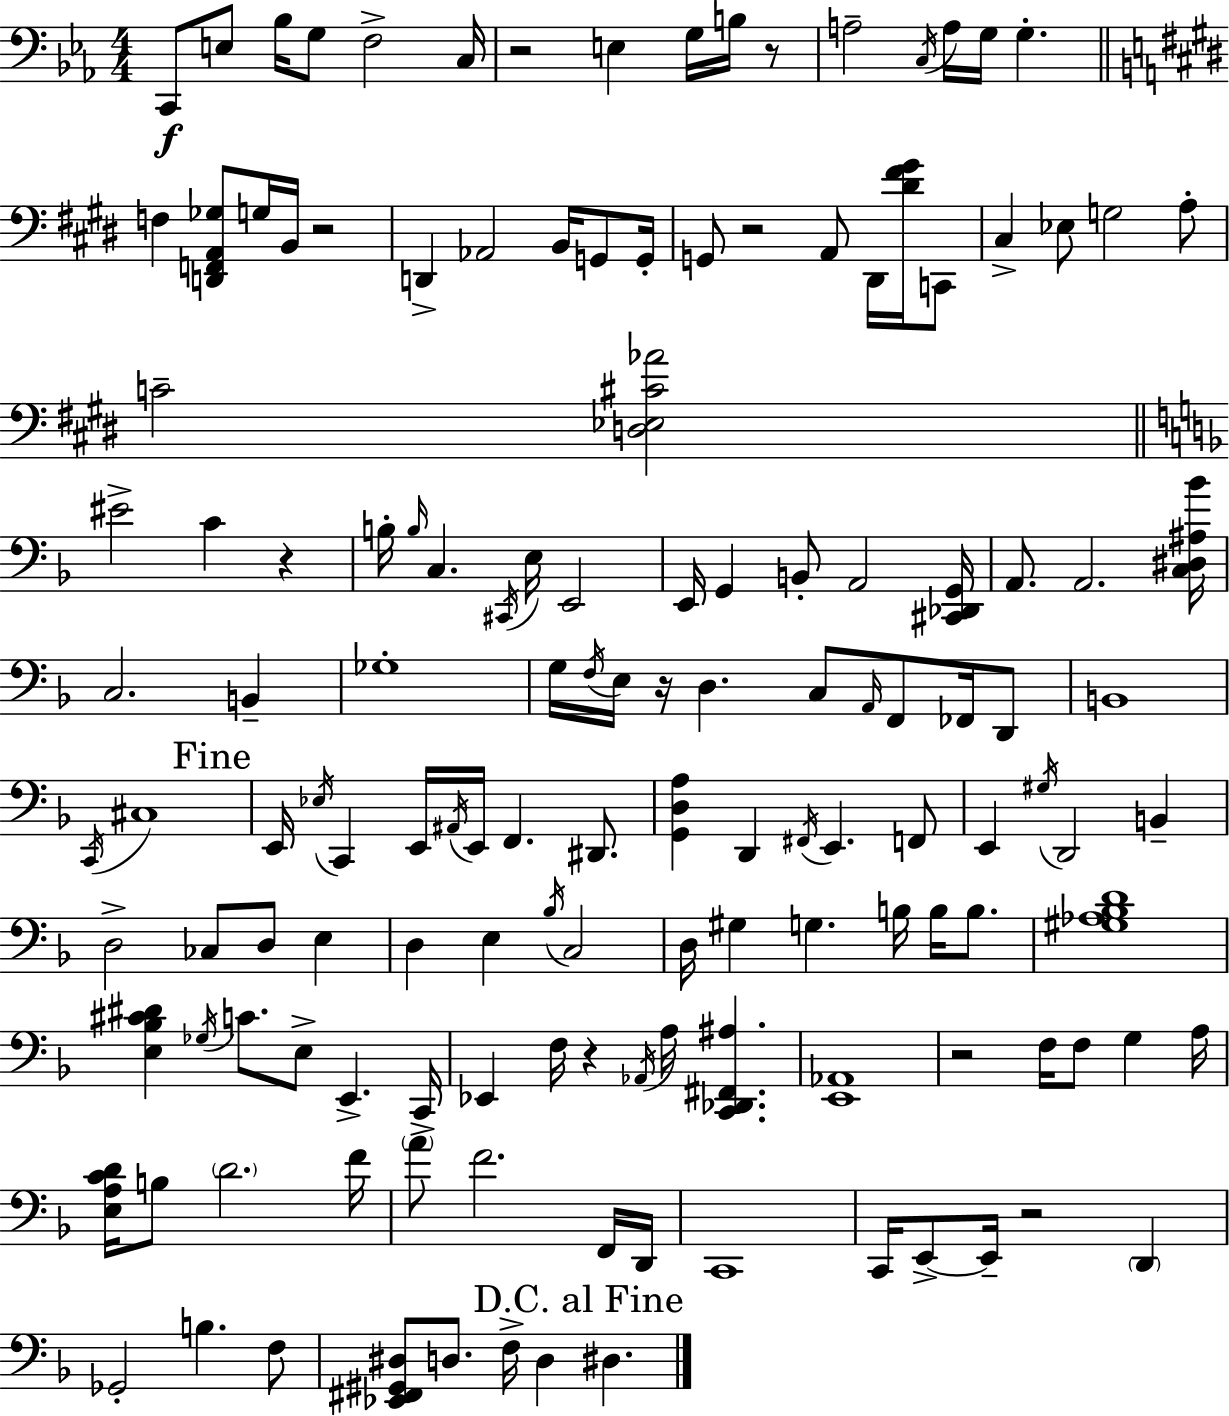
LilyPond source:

{
  \clef bass
  \numericTimeSignature
  \time 4/4
  \key c \minor
  c,8\f e8 bes16 g8 f2-> c16 | r2 e4 g16 b16 r8 | a2-- \acciaccatura { c16 } a16 g16 g4.-. | \bar "||" \break \key e \major f4 <d, f, a, ges>8 g16 b,16 r2 | d,4-> aes,2 b,16 g,8 g,16-. | g,8 r2 a,8 dis,16 <dis' fis' gis'>16 c,8 | cis4-> ees8 g2 a8-. | \break c'2-- <d ees cis' aes'>2 | \bar "||" \break \key f \major eis'2-> c'4 r4 | b16-. \grace { b16 } c4. \acciaccatura { cis,16 } e16 e,2 | e,16 g,4 b,8-. a,2 <cis, des, g,>16 | a,8. a,2. <c dis ais bes'>16 | \break c2. b,4-- | ges1-. | g16 \acciaccatura { f16 } e16 r16 d4. c8 \grace { a,16 } f,8 fes,16 d,8 | b,1 | \break \acciaccatura { c,16 } cis1 | \once \override Score.RehearsalMark.break-visibility = #begin-of-line-invisible \once \override Score.RehearsalMark.self-alignment-X = #RIGHT \mark "Fine" e,16 \acciaccatura { ees16 } c,4 e,16 \acciaccatura { ais,16 } e,16 f,4. dis,8. | <g, d a>4 d,4 \acciaccatura { fis,16 } e,4. f,8 | e,4 \acciaccatura { gis16 } d,2 b,4-- | \break d2-> ces8 d8 e4 | d4 e4 \acciaccatura { bes16 } c2 | d16 gis4 g4. b16 b16 b8. | <gis aes bes d'>1 | \break <e bes cis' dis'>4 \acciaccatura { ges16 } c'8. e8-> e,4.-> c,16-> | ees,4 f16 r4 \acciaccatura { aes,16 } a16 <c, des, fis, ais>4. | <e, aes,>1 | r2 f16 f8 g4 a16 | \break <e a c' d'>16 b8 \parenthesize d'2. f'16 | \parenthesize a'8 f'2. f,16 d,16 | c,1 | c,16 e,8->~ e,16-- r2 \parenthesize d,4 | \break ges,2-. b4. f8 | <ees, fis, gis, dis>8 d8. f16-> d4 dis4. | \once \override Score.RehearsalMark.break-visibility = #begin-of-line-invisible \once \override Score.RehearsalMark.self-alignment-X = #RIGHT \mark "D.C. al Fine" \bar "|."
}